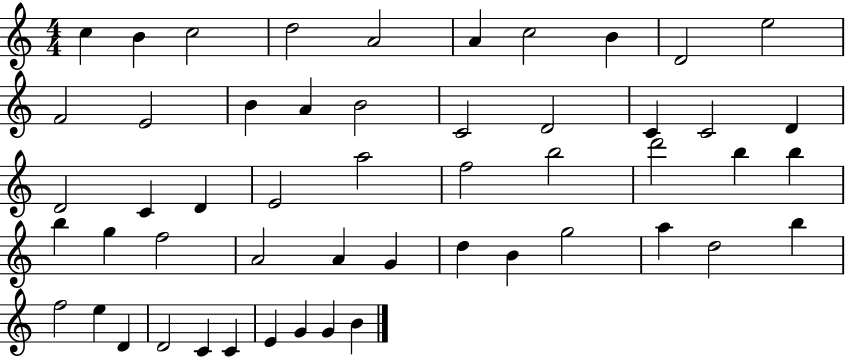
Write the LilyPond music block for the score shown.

{
  \clef treble
  \numericTimeSignature
  \time 4/4
  \key c \major
  c''4 b'4 c''2 | d''2 a'2 | a'4 c''2 b'4 | d'2 e''2 | \break f'2 e'2 | b'4 a'4 b'2 | c'2 d'2 | c'4 c'2 d'4 | \break d'2 c'4 d'4 | e'2 a''2 | f''2 b''2 | d'''2 b''4 b''4 | \break b''4 g''4 f''2 | a'2 a'4 g'4 | d''4 b'4 g''2 | a''4 d''2 b''4 | \break f''2 e''4 d'4 | d'2 c'4 c'4 | e'4 g'4 g'4 b'4 | \bar "|."
}